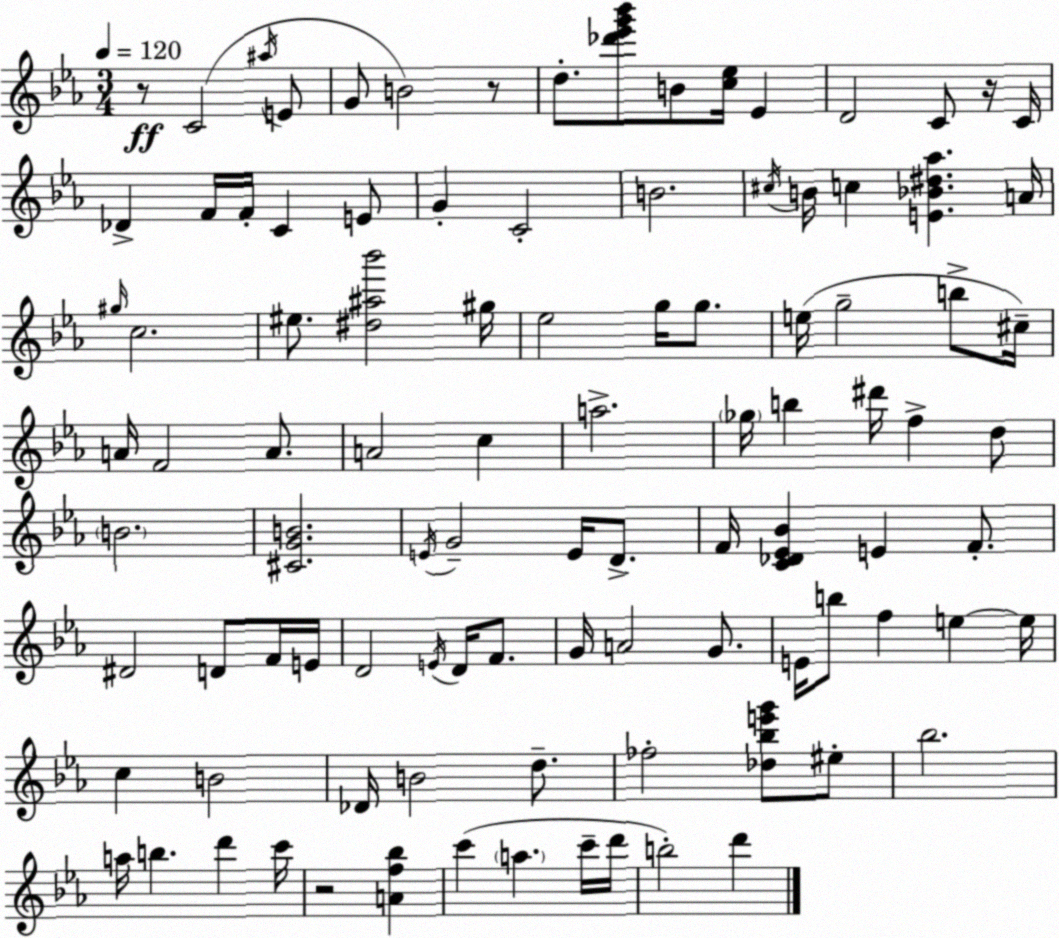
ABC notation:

X:1
T:
M:3/4
L:1/8
Q:1/4=120
K:Eb
!ff!z (C4 {/^a/2} =E | G =B4) z | .d3/2 [_d'e'g'b'] =B [ce]/2 E2 | D4 C z/2 C/2 |
!accent!_D2 F/2 .F/2 C2 =E | .G2 .C4 | =B6 | {/^c/2} =B/2 =c2 [=E_B^da]3 =A/2 |
{^g/2} c6 | ^e3/2 [^d^ab']4 ^g/2 | e4 g/2 g3/2 | (=e/2 !tenuto!g4 !accent!=b !tenuto!^c/2) |
=A/2 F4 =A3/2 | =A4 c2 | !accent!=a6 | _g/2 =b2 ^d'/2 !accent!f2 =d |
=B6 | [^CG=B]6 | {/=E/2} !tenuto!G4 =E/2 !accent!D3/2 | F/2 [C_DEB]2 =E2 .F3/2 |
^D4 =D F/2 =E/2 | D4 {/=E/2} D/2 F3/2 | G/2 =A4 G3/2 | =E/2 =b f2 =e2- =e/2 |
c2 =B4 | _D/2 =B4 !tenuto!=d3/2 | ._f4 [_db=e'g'] .^e | b6 |
=a/2 =b3 d'2 c'/2 | z4 [=Afb]2 | (c'2 =a3 !tenuto!c'/2 d'/2 | .=b4) d'2 |]